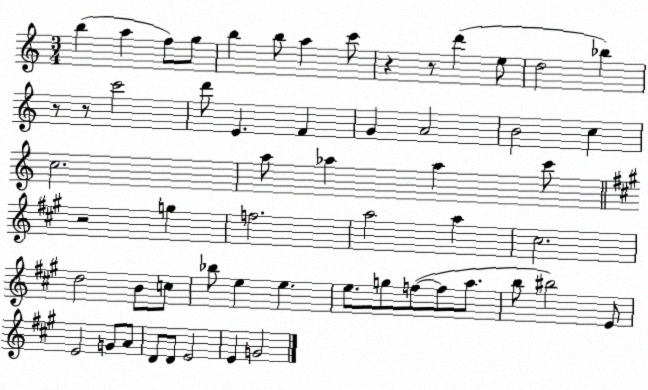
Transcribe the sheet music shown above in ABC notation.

X:1
T:
M:3/4
L:1/8
K:C
(b2 a2 f) g | b2 b a2 c' | z2 z (d'2 e | d4 _b2) |
z z c'4 | d' E3 F2 | G2 A4 | B4 c2 |
c6 | a _a2 _a2 c' ||
K:A
z4 =g2 | =f6 | a4 a2 | c6 |
d4 B =c | _b e2 e3 | e3/2 =g (=f- =f a3/2 | b ^b4) E |
E4 =G A | D D E4 | E2 =G4 |]